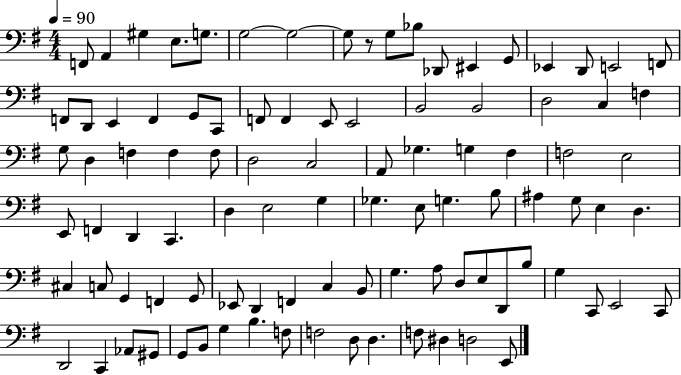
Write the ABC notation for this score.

X:1
T:
M:4/4
L:1/8
Q:1/4=90
K:G clef=bass
=F,, A,,2 ^G,2 E,3/2 =G,3/2 | G,4- G,4- | G, z G, _B, _D,, ^E,,2 G,, | _E,,2 D,, =E,,4 =F,, |
=F,, D,, E,,2 =F,,2 G,, C,, | =F,, =F,,2 E,, E,,4 | B,,4 B,,4 | D,4 C,2 =F,2 |
G, D,2 =F,2 =F,2 =F, | D,4 C,4 | A,, _G,3 =G,2 F,2 | =F,4 E,4 |
E,, =F,,2 D,,2 C,,3 | D,2 E,4 G,2 | _G,3 E, =G,3 B, | ^A,2 G, E,2 D,3 |
^C,2 =C, G,,2 =F,,2 G,, | _E,, D,,2 =F,,2 C,2 B,, | G,3 A, D, E, D,, B, | G,2 C,, E,,4 C,, |
D,,4 C,,2 _A,, ^G,, | G,, B,, G,2 B,3 =F, | =F,4 D, D,3 | =F, ^D,2 =D,4 E,, |]